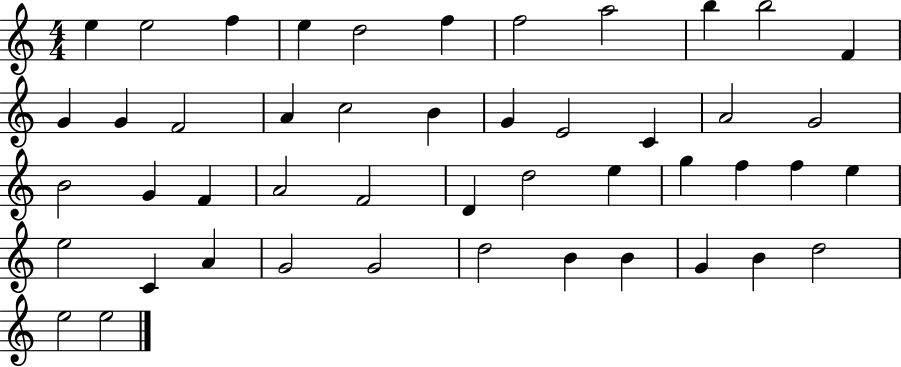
{
  \clef treble
  \numericTimeSignature
  \time 4/4
  \key c \major
  e''4 e''2 f''4 | e''4 d''2 f''4 | f''2 a''2 | b''4 b''2 f'4 | \break g'4 g'4 f'2 | a'4 c''2 b'4 | g'4 e'2 c'4 | a'2 g'2 | \break b'2 g'4 f'4 | a'2 f'2 | d'4 d''2 e''4 | g''4 f''4 f''4 e''4 | \break e''2 c'4 a'4 | g'2 g'2 | d''2 b'4 b'4 | g'4 b'4 d''2 | \break e''2 e''2 | \bar "|."
}